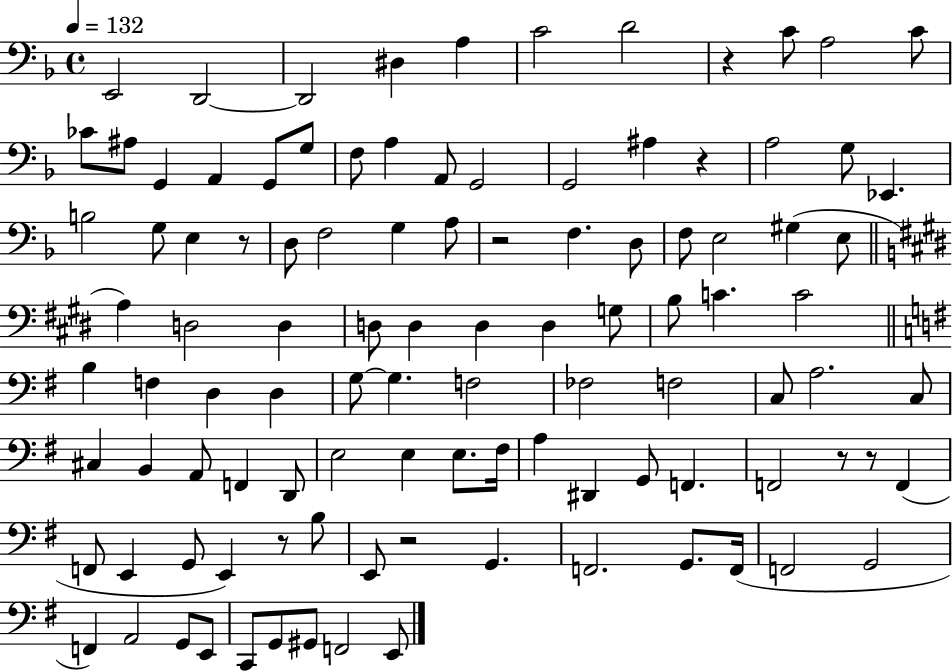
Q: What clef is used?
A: bass